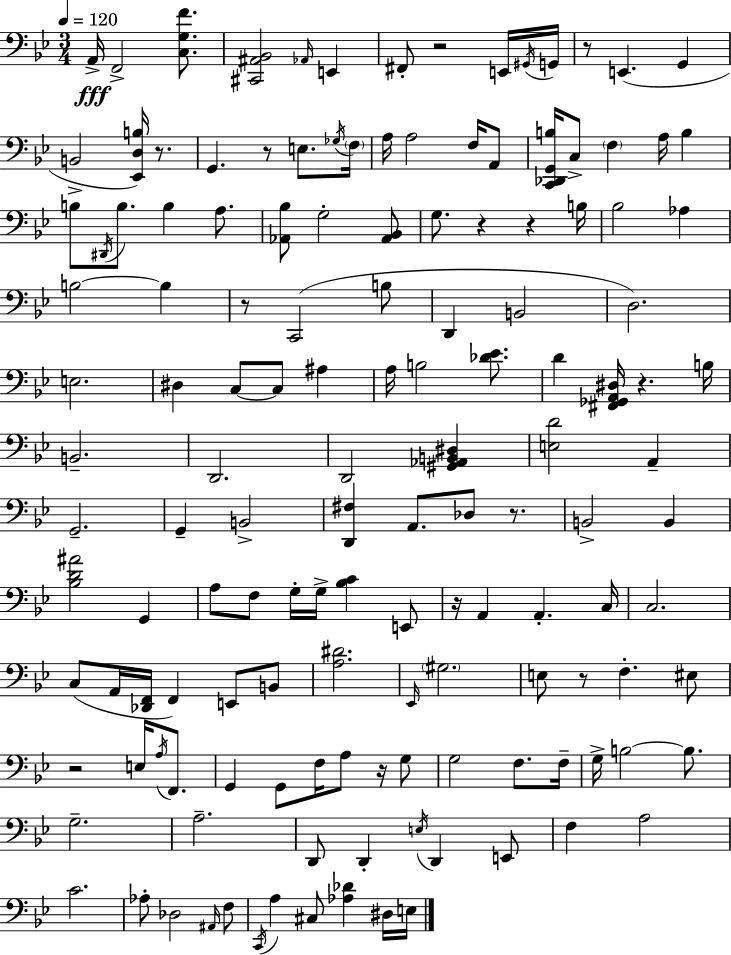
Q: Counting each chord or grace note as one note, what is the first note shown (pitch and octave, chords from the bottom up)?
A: A2